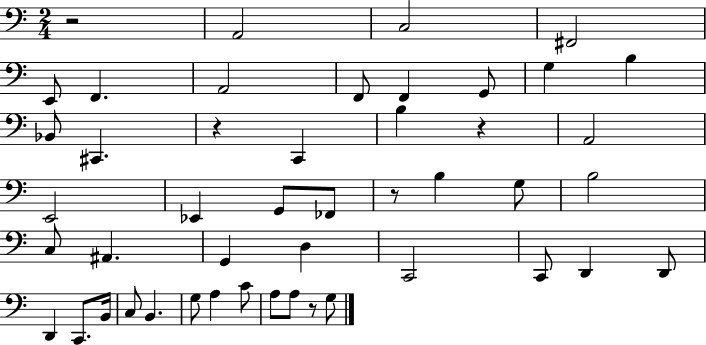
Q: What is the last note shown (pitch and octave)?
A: G3